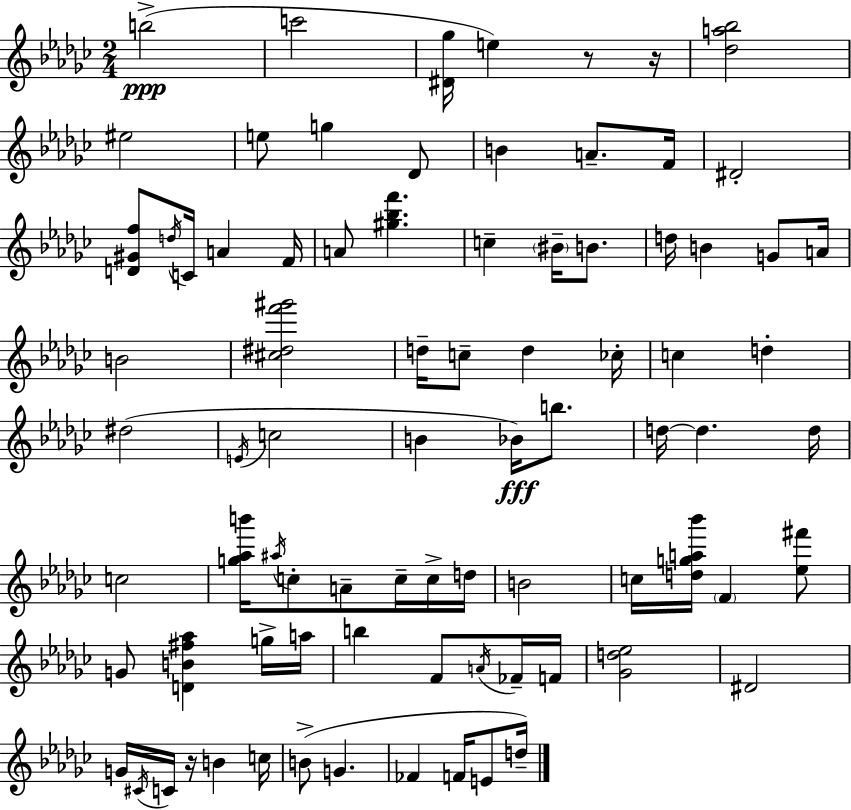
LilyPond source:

{
  \clef treble
  \numericTimeSignature
  \time 2/4
  \key ees \minor
  b''2->(\ppp | c'''2 | <dis' ges''>16 e''4) r8 r16 | <des'' a'' bes''>2 | \break eis''2 | e''8 g''4 des'8 | b'4 a'8.-- f'16 | dis'2-. | \break <d' gis' f''>8 \acciaccatura { d''16 } c'16 a'4 f'16 | a'8 <gis'' bes'' f'''>4. | c''4-- \parenthesize bis'16-- b'8. | d''16 b'4 g'8 a'16 | \break b'2 | <cis'' dis'' f''' gis'''>2 | d''16-- c''8-- d''4 ces''16-. | c''4 d''4-. | \break dis''2( | \acciaccatura { e'16 } c''2 | b'4 bes'16\fff) b''8. | d''16~ d''4. d''16 | \break c''2 | <g'' aes'' b'''>16 \acciaccatura { ais''16 } c''8-. a'8-- c''16-- c''16-> d''16 | b'2 | c''16 <d'' g'' a'' bes'''>16 \parenthesize f'4 <ees'' fis'''>8 | \break g'8 <d' b' fis'' aes''>4 g''16-> a''16 | b''4 f'8 \acciaccatura { a'16 } fes'16-- f'16 | <ges' d'' ees''>2 | dis'2 | \break g'16 \acciaccatura { cis'16 } c'16 r16 b'4 c''16 | b'8->( g'4. | fes'4 f'16 e'8 d''16--) | \bar "|."
}